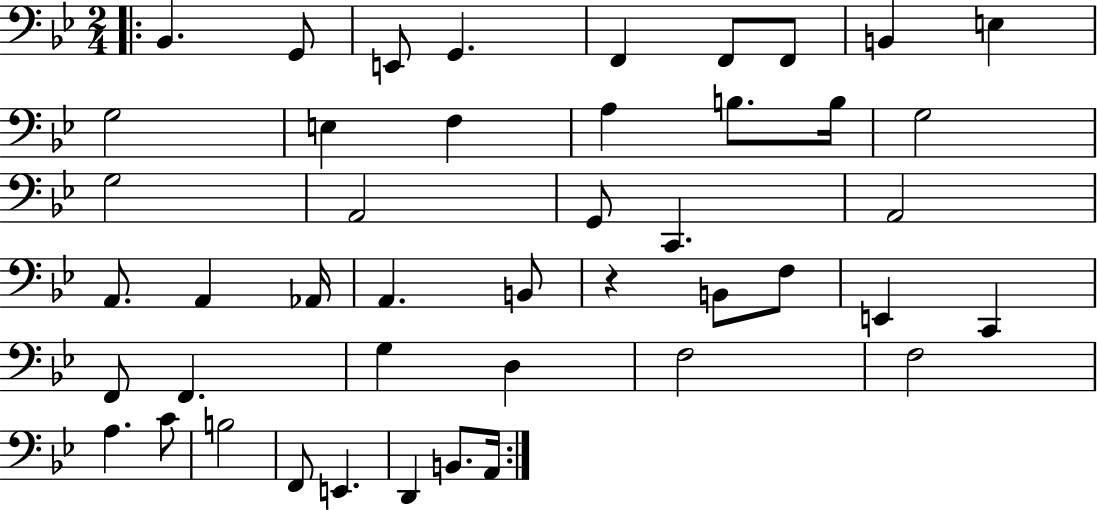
Bb2/q. G2/e E2/e G2/q. F2/q F2/e F2/e B2/q E3/q G3/h E3/q F3/q A3/q B3/e. B3/s G3/h G3/h A2/h G2/e C2/q. A2/h A2/e. A2/q Ab2/s A2/q. B2/e R/q B2/e F3/e E2/q C2/q F2/e F2/q. G3/q D3/q F3/h F3/h A3/q. C4/e B3/h F2/e E2/q. D2/q B2/e. A2/s